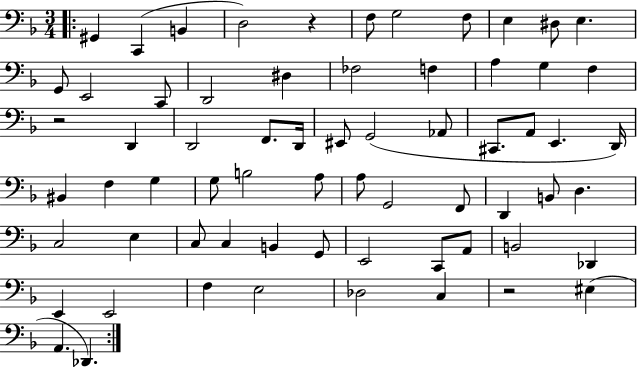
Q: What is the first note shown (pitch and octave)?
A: G#2